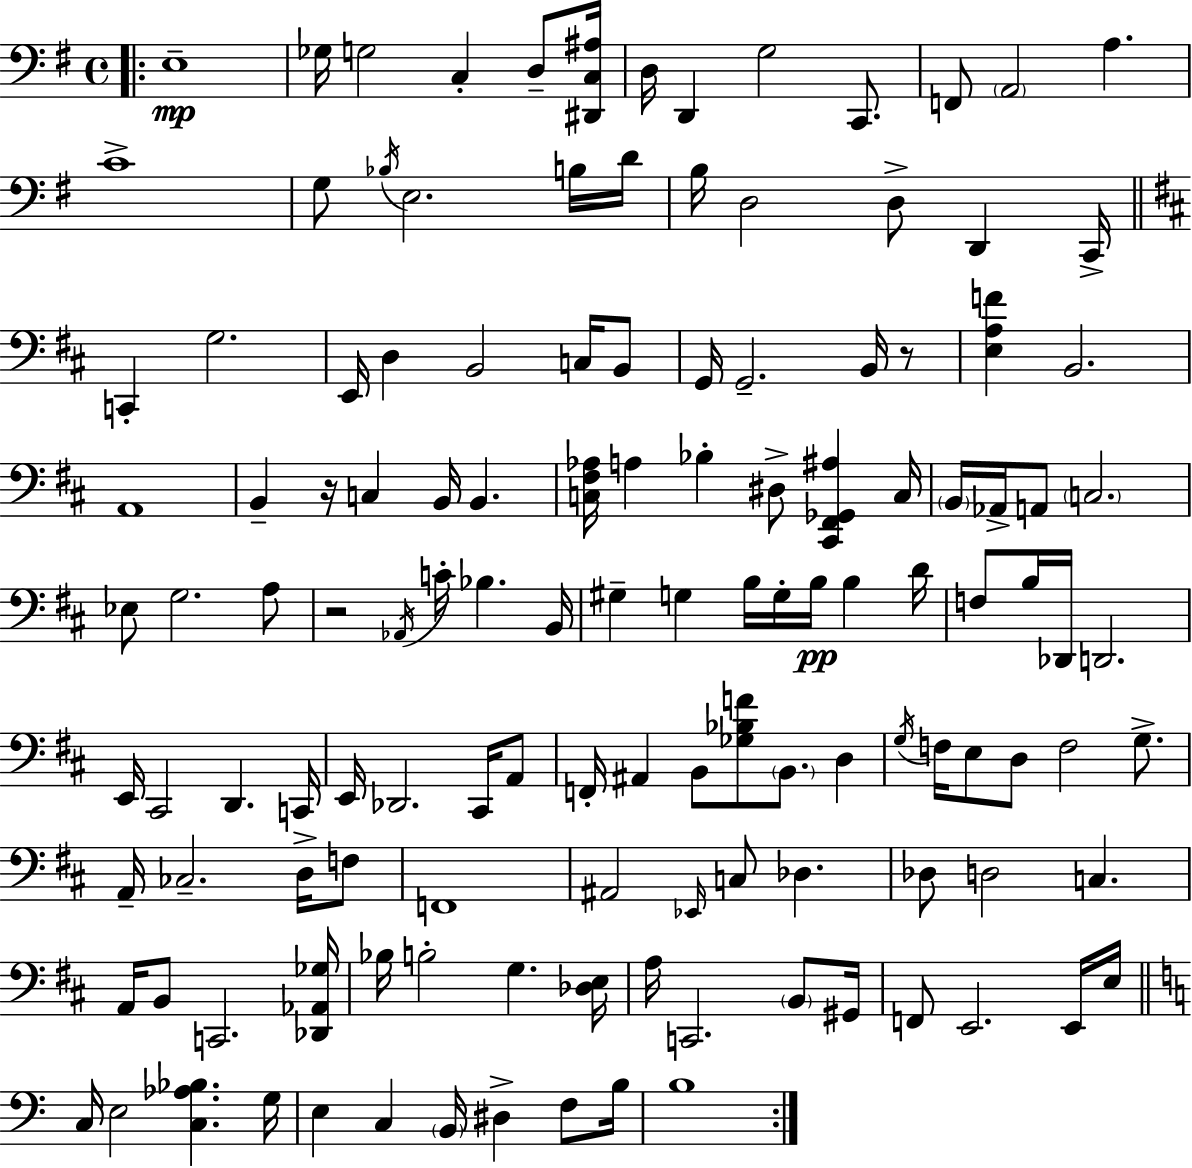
X:1
T:
M:C
L:1/8
K:Em clef=bass
|: !mp!!tenuto!E,8 | _G,/2 =G,4 .C,2 !tenuto!D, [^D,,C,^A,]/2 | D,/2 D,,2 G,4 C,,3/2 | =F,, A,,4 A,3 |
!accent!C8 | G, {/_B,/2} E,6 =B,/2 D/2 | B,/2 D,4 !accent!D, D,,2 !accent!C,,/2 ||
K:Bm clef=bass
.=C,,2 G,6 | E,,/2 D,2 B,,4 =C,/2 B,, | G,,/2 !tenuto!G,,6 B,,/2 z | [E,A,=F]2 B,,6 |
A,,8 | !tenuto!B,,2 z/2 =C,2 B,,/2 B,,3 | [=C,F,_A,]/2 =A,2 ._B,2 !accent!^D, [^C,,F,,_G,,^A,]2 =C,/2 | B,,/2 !accent!_A,,/2 =A,, =C,6 |
_E, G,6 A, | z4 {/_A,,/2} .=C/2 _B,3 =B,,/2 | !tenuto!^G,2 =G,2 B,/2 .=G,/2 !pp!B,/2 B,2 D/2 | =F, B,/2 _D,,/2 =D,,6 |
E,,/2 C,,4 D,,3 =C,,/2 | E,,/2 _D,,6 C,,/2 A,, | .=F,,/2 ^A,,2 B,, [_G,_B,=F] =B,,3/2 D,2 | {/G,/2} =F,/2 E, D, =F,4 !accent!G,3/2 |
!tenuto!A,,/2 !tenuto!_C,6 !accent!D,/2 =F, | =F,,8 | ^A,,4 {_E,,/2} =C, _D,3 | _D, =D,4 =C,3 |
A,,/2 B,, =C,,6 [_D,,_A,,_G,]/2 | _B,/2 .=B,4 G,3 [_D,E,]/2 | A,/2 =C,,6 B,, ^G,,/2 | =F,, E,,6 E,,/2 E,/2 ||
K:Am clef=bass
C,/2 E,4 [C,_A,_B,]3 G,/2 | E,2 C,2 B,,/2 !accent!^D,2 F, B,/2 | B,8 :|